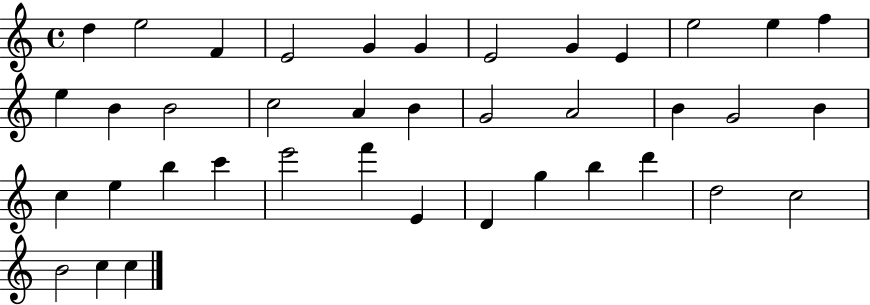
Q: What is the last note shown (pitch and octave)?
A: C5